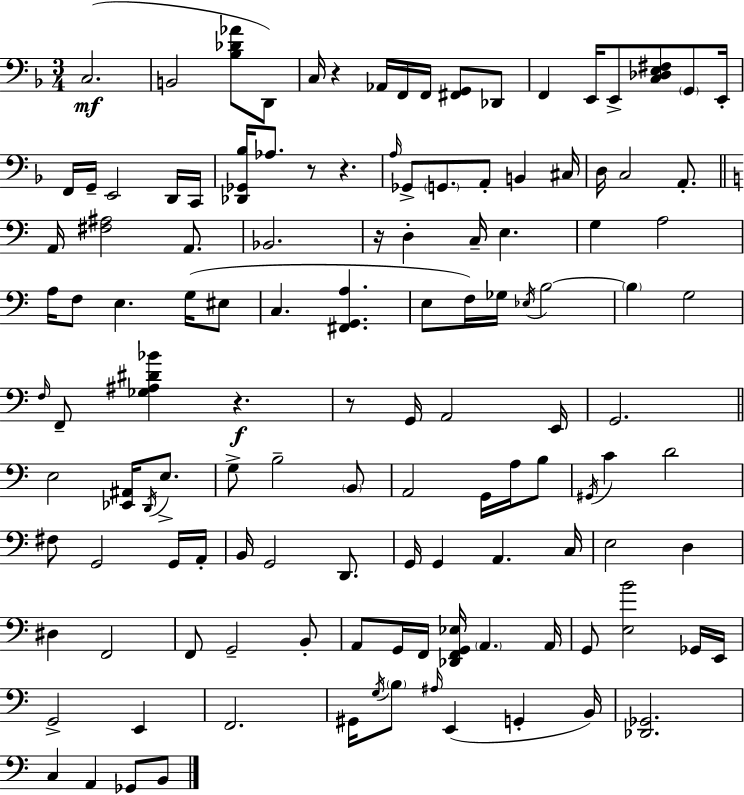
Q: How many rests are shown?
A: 6